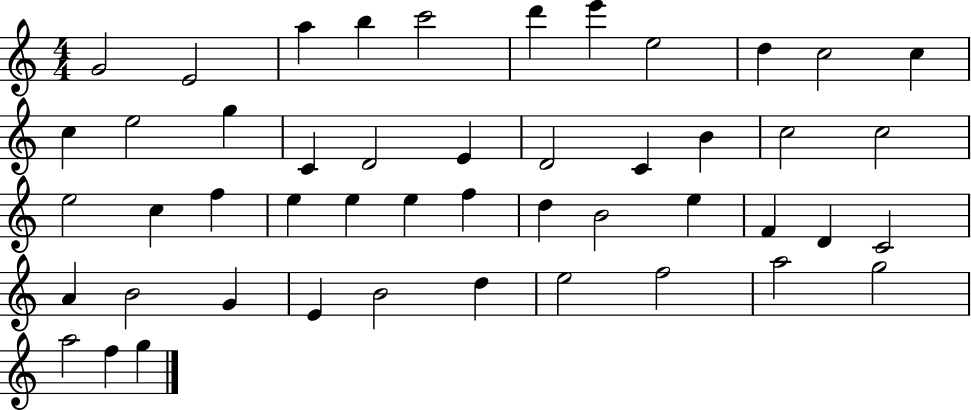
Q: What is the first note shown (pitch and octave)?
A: G4